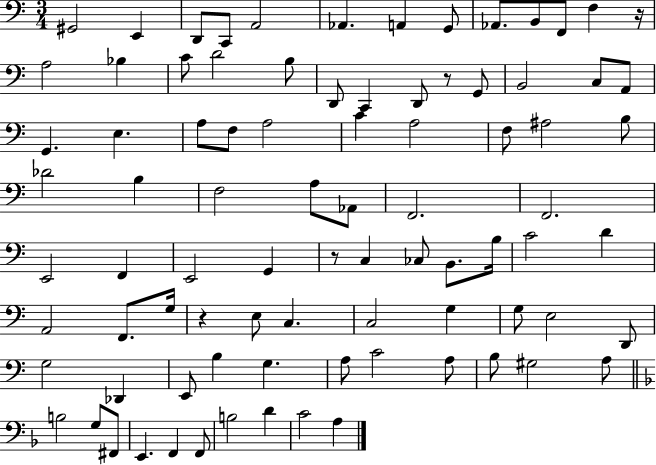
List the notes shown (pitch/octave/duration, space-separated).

G#2/h E2/q D2/e C2/e A2/h Ab2/q. A2/q G2/e Ab2/e. B2/e F2/e F3/q R/s A3/h Bb3/q C4/e D4/h B3/e D2/e C2/q D2/e R/e G2/e B2/h C3/e A2/e G2/q. E3/q. A3/e F3/e A3/h C4/q A3/h F3/e A#3/h B3/e Db4/h B3/q F3/h A3/e Ab2/e F2/h. F2/h. E2/h F2/q E2/h G2/q R/e C3/q Cb3/e B2/e. B3/s C4/h D4/q A2/h F2/e. G3/s R/q E3/e C3/q. C3/h G3/q G3/e E3/h D2/e G3/h Db2/q E2/e B3/q G3/q. A3/e C4/h A3/e B3/e G#3/h A3/e B3/h G3/e F#2/e E2/q. F2/q F2/e B3/h D4/q C4/h A3/q